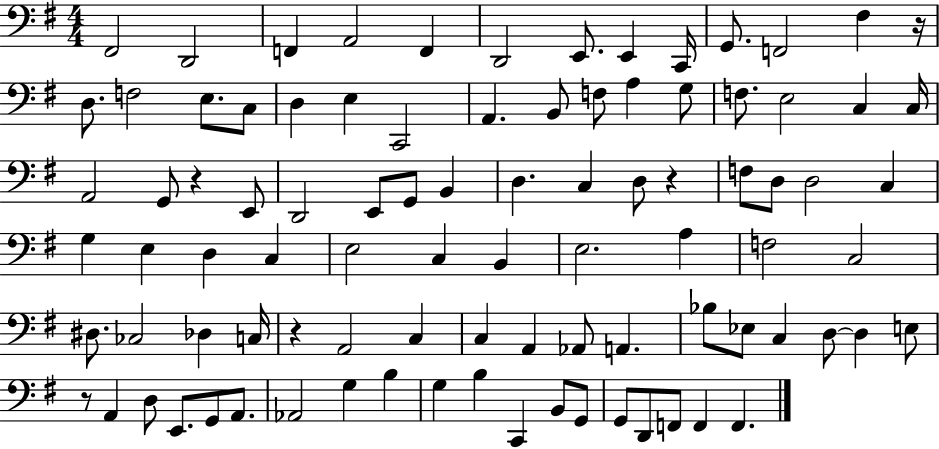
{
  \clef bass
  \numericTimeSignature
  \time 4/4
  \key g \major
  fis,2 d,2 | f,4 a,2 f,4 | d,2 e,8. e,4 c,16 | g,8. f,2 fis4 r16 | \break d8. f2 e8. c8 | d4 e4 c,2 | a,4. b,8 f8 a4 g8 | f8. e2 c4 c16 | \break a,2 g,8 r4 e,8 | d,2 e,8 g,8 b,4 | d4. c4 d8 r4 | f8 d8 d2 c4 | \break g4 e4 d4 c4 | e2 c4 b,4 | e2. a4 | f2 c2 | \break dis8. ces2 des4 c16 | r4 a,2 c4 | c4 a,4 aes,8 a,4. | bes8 ees8 c4 d8~ d4 e8 | \break r8 a,4 d8 e,8. g,8 a,8. | aes,2 g4 b4 | g4 b4 c,4 b,8 g,8 | g,8 d,8 f,8 f,4 f,4. | \break \bar "|."
}